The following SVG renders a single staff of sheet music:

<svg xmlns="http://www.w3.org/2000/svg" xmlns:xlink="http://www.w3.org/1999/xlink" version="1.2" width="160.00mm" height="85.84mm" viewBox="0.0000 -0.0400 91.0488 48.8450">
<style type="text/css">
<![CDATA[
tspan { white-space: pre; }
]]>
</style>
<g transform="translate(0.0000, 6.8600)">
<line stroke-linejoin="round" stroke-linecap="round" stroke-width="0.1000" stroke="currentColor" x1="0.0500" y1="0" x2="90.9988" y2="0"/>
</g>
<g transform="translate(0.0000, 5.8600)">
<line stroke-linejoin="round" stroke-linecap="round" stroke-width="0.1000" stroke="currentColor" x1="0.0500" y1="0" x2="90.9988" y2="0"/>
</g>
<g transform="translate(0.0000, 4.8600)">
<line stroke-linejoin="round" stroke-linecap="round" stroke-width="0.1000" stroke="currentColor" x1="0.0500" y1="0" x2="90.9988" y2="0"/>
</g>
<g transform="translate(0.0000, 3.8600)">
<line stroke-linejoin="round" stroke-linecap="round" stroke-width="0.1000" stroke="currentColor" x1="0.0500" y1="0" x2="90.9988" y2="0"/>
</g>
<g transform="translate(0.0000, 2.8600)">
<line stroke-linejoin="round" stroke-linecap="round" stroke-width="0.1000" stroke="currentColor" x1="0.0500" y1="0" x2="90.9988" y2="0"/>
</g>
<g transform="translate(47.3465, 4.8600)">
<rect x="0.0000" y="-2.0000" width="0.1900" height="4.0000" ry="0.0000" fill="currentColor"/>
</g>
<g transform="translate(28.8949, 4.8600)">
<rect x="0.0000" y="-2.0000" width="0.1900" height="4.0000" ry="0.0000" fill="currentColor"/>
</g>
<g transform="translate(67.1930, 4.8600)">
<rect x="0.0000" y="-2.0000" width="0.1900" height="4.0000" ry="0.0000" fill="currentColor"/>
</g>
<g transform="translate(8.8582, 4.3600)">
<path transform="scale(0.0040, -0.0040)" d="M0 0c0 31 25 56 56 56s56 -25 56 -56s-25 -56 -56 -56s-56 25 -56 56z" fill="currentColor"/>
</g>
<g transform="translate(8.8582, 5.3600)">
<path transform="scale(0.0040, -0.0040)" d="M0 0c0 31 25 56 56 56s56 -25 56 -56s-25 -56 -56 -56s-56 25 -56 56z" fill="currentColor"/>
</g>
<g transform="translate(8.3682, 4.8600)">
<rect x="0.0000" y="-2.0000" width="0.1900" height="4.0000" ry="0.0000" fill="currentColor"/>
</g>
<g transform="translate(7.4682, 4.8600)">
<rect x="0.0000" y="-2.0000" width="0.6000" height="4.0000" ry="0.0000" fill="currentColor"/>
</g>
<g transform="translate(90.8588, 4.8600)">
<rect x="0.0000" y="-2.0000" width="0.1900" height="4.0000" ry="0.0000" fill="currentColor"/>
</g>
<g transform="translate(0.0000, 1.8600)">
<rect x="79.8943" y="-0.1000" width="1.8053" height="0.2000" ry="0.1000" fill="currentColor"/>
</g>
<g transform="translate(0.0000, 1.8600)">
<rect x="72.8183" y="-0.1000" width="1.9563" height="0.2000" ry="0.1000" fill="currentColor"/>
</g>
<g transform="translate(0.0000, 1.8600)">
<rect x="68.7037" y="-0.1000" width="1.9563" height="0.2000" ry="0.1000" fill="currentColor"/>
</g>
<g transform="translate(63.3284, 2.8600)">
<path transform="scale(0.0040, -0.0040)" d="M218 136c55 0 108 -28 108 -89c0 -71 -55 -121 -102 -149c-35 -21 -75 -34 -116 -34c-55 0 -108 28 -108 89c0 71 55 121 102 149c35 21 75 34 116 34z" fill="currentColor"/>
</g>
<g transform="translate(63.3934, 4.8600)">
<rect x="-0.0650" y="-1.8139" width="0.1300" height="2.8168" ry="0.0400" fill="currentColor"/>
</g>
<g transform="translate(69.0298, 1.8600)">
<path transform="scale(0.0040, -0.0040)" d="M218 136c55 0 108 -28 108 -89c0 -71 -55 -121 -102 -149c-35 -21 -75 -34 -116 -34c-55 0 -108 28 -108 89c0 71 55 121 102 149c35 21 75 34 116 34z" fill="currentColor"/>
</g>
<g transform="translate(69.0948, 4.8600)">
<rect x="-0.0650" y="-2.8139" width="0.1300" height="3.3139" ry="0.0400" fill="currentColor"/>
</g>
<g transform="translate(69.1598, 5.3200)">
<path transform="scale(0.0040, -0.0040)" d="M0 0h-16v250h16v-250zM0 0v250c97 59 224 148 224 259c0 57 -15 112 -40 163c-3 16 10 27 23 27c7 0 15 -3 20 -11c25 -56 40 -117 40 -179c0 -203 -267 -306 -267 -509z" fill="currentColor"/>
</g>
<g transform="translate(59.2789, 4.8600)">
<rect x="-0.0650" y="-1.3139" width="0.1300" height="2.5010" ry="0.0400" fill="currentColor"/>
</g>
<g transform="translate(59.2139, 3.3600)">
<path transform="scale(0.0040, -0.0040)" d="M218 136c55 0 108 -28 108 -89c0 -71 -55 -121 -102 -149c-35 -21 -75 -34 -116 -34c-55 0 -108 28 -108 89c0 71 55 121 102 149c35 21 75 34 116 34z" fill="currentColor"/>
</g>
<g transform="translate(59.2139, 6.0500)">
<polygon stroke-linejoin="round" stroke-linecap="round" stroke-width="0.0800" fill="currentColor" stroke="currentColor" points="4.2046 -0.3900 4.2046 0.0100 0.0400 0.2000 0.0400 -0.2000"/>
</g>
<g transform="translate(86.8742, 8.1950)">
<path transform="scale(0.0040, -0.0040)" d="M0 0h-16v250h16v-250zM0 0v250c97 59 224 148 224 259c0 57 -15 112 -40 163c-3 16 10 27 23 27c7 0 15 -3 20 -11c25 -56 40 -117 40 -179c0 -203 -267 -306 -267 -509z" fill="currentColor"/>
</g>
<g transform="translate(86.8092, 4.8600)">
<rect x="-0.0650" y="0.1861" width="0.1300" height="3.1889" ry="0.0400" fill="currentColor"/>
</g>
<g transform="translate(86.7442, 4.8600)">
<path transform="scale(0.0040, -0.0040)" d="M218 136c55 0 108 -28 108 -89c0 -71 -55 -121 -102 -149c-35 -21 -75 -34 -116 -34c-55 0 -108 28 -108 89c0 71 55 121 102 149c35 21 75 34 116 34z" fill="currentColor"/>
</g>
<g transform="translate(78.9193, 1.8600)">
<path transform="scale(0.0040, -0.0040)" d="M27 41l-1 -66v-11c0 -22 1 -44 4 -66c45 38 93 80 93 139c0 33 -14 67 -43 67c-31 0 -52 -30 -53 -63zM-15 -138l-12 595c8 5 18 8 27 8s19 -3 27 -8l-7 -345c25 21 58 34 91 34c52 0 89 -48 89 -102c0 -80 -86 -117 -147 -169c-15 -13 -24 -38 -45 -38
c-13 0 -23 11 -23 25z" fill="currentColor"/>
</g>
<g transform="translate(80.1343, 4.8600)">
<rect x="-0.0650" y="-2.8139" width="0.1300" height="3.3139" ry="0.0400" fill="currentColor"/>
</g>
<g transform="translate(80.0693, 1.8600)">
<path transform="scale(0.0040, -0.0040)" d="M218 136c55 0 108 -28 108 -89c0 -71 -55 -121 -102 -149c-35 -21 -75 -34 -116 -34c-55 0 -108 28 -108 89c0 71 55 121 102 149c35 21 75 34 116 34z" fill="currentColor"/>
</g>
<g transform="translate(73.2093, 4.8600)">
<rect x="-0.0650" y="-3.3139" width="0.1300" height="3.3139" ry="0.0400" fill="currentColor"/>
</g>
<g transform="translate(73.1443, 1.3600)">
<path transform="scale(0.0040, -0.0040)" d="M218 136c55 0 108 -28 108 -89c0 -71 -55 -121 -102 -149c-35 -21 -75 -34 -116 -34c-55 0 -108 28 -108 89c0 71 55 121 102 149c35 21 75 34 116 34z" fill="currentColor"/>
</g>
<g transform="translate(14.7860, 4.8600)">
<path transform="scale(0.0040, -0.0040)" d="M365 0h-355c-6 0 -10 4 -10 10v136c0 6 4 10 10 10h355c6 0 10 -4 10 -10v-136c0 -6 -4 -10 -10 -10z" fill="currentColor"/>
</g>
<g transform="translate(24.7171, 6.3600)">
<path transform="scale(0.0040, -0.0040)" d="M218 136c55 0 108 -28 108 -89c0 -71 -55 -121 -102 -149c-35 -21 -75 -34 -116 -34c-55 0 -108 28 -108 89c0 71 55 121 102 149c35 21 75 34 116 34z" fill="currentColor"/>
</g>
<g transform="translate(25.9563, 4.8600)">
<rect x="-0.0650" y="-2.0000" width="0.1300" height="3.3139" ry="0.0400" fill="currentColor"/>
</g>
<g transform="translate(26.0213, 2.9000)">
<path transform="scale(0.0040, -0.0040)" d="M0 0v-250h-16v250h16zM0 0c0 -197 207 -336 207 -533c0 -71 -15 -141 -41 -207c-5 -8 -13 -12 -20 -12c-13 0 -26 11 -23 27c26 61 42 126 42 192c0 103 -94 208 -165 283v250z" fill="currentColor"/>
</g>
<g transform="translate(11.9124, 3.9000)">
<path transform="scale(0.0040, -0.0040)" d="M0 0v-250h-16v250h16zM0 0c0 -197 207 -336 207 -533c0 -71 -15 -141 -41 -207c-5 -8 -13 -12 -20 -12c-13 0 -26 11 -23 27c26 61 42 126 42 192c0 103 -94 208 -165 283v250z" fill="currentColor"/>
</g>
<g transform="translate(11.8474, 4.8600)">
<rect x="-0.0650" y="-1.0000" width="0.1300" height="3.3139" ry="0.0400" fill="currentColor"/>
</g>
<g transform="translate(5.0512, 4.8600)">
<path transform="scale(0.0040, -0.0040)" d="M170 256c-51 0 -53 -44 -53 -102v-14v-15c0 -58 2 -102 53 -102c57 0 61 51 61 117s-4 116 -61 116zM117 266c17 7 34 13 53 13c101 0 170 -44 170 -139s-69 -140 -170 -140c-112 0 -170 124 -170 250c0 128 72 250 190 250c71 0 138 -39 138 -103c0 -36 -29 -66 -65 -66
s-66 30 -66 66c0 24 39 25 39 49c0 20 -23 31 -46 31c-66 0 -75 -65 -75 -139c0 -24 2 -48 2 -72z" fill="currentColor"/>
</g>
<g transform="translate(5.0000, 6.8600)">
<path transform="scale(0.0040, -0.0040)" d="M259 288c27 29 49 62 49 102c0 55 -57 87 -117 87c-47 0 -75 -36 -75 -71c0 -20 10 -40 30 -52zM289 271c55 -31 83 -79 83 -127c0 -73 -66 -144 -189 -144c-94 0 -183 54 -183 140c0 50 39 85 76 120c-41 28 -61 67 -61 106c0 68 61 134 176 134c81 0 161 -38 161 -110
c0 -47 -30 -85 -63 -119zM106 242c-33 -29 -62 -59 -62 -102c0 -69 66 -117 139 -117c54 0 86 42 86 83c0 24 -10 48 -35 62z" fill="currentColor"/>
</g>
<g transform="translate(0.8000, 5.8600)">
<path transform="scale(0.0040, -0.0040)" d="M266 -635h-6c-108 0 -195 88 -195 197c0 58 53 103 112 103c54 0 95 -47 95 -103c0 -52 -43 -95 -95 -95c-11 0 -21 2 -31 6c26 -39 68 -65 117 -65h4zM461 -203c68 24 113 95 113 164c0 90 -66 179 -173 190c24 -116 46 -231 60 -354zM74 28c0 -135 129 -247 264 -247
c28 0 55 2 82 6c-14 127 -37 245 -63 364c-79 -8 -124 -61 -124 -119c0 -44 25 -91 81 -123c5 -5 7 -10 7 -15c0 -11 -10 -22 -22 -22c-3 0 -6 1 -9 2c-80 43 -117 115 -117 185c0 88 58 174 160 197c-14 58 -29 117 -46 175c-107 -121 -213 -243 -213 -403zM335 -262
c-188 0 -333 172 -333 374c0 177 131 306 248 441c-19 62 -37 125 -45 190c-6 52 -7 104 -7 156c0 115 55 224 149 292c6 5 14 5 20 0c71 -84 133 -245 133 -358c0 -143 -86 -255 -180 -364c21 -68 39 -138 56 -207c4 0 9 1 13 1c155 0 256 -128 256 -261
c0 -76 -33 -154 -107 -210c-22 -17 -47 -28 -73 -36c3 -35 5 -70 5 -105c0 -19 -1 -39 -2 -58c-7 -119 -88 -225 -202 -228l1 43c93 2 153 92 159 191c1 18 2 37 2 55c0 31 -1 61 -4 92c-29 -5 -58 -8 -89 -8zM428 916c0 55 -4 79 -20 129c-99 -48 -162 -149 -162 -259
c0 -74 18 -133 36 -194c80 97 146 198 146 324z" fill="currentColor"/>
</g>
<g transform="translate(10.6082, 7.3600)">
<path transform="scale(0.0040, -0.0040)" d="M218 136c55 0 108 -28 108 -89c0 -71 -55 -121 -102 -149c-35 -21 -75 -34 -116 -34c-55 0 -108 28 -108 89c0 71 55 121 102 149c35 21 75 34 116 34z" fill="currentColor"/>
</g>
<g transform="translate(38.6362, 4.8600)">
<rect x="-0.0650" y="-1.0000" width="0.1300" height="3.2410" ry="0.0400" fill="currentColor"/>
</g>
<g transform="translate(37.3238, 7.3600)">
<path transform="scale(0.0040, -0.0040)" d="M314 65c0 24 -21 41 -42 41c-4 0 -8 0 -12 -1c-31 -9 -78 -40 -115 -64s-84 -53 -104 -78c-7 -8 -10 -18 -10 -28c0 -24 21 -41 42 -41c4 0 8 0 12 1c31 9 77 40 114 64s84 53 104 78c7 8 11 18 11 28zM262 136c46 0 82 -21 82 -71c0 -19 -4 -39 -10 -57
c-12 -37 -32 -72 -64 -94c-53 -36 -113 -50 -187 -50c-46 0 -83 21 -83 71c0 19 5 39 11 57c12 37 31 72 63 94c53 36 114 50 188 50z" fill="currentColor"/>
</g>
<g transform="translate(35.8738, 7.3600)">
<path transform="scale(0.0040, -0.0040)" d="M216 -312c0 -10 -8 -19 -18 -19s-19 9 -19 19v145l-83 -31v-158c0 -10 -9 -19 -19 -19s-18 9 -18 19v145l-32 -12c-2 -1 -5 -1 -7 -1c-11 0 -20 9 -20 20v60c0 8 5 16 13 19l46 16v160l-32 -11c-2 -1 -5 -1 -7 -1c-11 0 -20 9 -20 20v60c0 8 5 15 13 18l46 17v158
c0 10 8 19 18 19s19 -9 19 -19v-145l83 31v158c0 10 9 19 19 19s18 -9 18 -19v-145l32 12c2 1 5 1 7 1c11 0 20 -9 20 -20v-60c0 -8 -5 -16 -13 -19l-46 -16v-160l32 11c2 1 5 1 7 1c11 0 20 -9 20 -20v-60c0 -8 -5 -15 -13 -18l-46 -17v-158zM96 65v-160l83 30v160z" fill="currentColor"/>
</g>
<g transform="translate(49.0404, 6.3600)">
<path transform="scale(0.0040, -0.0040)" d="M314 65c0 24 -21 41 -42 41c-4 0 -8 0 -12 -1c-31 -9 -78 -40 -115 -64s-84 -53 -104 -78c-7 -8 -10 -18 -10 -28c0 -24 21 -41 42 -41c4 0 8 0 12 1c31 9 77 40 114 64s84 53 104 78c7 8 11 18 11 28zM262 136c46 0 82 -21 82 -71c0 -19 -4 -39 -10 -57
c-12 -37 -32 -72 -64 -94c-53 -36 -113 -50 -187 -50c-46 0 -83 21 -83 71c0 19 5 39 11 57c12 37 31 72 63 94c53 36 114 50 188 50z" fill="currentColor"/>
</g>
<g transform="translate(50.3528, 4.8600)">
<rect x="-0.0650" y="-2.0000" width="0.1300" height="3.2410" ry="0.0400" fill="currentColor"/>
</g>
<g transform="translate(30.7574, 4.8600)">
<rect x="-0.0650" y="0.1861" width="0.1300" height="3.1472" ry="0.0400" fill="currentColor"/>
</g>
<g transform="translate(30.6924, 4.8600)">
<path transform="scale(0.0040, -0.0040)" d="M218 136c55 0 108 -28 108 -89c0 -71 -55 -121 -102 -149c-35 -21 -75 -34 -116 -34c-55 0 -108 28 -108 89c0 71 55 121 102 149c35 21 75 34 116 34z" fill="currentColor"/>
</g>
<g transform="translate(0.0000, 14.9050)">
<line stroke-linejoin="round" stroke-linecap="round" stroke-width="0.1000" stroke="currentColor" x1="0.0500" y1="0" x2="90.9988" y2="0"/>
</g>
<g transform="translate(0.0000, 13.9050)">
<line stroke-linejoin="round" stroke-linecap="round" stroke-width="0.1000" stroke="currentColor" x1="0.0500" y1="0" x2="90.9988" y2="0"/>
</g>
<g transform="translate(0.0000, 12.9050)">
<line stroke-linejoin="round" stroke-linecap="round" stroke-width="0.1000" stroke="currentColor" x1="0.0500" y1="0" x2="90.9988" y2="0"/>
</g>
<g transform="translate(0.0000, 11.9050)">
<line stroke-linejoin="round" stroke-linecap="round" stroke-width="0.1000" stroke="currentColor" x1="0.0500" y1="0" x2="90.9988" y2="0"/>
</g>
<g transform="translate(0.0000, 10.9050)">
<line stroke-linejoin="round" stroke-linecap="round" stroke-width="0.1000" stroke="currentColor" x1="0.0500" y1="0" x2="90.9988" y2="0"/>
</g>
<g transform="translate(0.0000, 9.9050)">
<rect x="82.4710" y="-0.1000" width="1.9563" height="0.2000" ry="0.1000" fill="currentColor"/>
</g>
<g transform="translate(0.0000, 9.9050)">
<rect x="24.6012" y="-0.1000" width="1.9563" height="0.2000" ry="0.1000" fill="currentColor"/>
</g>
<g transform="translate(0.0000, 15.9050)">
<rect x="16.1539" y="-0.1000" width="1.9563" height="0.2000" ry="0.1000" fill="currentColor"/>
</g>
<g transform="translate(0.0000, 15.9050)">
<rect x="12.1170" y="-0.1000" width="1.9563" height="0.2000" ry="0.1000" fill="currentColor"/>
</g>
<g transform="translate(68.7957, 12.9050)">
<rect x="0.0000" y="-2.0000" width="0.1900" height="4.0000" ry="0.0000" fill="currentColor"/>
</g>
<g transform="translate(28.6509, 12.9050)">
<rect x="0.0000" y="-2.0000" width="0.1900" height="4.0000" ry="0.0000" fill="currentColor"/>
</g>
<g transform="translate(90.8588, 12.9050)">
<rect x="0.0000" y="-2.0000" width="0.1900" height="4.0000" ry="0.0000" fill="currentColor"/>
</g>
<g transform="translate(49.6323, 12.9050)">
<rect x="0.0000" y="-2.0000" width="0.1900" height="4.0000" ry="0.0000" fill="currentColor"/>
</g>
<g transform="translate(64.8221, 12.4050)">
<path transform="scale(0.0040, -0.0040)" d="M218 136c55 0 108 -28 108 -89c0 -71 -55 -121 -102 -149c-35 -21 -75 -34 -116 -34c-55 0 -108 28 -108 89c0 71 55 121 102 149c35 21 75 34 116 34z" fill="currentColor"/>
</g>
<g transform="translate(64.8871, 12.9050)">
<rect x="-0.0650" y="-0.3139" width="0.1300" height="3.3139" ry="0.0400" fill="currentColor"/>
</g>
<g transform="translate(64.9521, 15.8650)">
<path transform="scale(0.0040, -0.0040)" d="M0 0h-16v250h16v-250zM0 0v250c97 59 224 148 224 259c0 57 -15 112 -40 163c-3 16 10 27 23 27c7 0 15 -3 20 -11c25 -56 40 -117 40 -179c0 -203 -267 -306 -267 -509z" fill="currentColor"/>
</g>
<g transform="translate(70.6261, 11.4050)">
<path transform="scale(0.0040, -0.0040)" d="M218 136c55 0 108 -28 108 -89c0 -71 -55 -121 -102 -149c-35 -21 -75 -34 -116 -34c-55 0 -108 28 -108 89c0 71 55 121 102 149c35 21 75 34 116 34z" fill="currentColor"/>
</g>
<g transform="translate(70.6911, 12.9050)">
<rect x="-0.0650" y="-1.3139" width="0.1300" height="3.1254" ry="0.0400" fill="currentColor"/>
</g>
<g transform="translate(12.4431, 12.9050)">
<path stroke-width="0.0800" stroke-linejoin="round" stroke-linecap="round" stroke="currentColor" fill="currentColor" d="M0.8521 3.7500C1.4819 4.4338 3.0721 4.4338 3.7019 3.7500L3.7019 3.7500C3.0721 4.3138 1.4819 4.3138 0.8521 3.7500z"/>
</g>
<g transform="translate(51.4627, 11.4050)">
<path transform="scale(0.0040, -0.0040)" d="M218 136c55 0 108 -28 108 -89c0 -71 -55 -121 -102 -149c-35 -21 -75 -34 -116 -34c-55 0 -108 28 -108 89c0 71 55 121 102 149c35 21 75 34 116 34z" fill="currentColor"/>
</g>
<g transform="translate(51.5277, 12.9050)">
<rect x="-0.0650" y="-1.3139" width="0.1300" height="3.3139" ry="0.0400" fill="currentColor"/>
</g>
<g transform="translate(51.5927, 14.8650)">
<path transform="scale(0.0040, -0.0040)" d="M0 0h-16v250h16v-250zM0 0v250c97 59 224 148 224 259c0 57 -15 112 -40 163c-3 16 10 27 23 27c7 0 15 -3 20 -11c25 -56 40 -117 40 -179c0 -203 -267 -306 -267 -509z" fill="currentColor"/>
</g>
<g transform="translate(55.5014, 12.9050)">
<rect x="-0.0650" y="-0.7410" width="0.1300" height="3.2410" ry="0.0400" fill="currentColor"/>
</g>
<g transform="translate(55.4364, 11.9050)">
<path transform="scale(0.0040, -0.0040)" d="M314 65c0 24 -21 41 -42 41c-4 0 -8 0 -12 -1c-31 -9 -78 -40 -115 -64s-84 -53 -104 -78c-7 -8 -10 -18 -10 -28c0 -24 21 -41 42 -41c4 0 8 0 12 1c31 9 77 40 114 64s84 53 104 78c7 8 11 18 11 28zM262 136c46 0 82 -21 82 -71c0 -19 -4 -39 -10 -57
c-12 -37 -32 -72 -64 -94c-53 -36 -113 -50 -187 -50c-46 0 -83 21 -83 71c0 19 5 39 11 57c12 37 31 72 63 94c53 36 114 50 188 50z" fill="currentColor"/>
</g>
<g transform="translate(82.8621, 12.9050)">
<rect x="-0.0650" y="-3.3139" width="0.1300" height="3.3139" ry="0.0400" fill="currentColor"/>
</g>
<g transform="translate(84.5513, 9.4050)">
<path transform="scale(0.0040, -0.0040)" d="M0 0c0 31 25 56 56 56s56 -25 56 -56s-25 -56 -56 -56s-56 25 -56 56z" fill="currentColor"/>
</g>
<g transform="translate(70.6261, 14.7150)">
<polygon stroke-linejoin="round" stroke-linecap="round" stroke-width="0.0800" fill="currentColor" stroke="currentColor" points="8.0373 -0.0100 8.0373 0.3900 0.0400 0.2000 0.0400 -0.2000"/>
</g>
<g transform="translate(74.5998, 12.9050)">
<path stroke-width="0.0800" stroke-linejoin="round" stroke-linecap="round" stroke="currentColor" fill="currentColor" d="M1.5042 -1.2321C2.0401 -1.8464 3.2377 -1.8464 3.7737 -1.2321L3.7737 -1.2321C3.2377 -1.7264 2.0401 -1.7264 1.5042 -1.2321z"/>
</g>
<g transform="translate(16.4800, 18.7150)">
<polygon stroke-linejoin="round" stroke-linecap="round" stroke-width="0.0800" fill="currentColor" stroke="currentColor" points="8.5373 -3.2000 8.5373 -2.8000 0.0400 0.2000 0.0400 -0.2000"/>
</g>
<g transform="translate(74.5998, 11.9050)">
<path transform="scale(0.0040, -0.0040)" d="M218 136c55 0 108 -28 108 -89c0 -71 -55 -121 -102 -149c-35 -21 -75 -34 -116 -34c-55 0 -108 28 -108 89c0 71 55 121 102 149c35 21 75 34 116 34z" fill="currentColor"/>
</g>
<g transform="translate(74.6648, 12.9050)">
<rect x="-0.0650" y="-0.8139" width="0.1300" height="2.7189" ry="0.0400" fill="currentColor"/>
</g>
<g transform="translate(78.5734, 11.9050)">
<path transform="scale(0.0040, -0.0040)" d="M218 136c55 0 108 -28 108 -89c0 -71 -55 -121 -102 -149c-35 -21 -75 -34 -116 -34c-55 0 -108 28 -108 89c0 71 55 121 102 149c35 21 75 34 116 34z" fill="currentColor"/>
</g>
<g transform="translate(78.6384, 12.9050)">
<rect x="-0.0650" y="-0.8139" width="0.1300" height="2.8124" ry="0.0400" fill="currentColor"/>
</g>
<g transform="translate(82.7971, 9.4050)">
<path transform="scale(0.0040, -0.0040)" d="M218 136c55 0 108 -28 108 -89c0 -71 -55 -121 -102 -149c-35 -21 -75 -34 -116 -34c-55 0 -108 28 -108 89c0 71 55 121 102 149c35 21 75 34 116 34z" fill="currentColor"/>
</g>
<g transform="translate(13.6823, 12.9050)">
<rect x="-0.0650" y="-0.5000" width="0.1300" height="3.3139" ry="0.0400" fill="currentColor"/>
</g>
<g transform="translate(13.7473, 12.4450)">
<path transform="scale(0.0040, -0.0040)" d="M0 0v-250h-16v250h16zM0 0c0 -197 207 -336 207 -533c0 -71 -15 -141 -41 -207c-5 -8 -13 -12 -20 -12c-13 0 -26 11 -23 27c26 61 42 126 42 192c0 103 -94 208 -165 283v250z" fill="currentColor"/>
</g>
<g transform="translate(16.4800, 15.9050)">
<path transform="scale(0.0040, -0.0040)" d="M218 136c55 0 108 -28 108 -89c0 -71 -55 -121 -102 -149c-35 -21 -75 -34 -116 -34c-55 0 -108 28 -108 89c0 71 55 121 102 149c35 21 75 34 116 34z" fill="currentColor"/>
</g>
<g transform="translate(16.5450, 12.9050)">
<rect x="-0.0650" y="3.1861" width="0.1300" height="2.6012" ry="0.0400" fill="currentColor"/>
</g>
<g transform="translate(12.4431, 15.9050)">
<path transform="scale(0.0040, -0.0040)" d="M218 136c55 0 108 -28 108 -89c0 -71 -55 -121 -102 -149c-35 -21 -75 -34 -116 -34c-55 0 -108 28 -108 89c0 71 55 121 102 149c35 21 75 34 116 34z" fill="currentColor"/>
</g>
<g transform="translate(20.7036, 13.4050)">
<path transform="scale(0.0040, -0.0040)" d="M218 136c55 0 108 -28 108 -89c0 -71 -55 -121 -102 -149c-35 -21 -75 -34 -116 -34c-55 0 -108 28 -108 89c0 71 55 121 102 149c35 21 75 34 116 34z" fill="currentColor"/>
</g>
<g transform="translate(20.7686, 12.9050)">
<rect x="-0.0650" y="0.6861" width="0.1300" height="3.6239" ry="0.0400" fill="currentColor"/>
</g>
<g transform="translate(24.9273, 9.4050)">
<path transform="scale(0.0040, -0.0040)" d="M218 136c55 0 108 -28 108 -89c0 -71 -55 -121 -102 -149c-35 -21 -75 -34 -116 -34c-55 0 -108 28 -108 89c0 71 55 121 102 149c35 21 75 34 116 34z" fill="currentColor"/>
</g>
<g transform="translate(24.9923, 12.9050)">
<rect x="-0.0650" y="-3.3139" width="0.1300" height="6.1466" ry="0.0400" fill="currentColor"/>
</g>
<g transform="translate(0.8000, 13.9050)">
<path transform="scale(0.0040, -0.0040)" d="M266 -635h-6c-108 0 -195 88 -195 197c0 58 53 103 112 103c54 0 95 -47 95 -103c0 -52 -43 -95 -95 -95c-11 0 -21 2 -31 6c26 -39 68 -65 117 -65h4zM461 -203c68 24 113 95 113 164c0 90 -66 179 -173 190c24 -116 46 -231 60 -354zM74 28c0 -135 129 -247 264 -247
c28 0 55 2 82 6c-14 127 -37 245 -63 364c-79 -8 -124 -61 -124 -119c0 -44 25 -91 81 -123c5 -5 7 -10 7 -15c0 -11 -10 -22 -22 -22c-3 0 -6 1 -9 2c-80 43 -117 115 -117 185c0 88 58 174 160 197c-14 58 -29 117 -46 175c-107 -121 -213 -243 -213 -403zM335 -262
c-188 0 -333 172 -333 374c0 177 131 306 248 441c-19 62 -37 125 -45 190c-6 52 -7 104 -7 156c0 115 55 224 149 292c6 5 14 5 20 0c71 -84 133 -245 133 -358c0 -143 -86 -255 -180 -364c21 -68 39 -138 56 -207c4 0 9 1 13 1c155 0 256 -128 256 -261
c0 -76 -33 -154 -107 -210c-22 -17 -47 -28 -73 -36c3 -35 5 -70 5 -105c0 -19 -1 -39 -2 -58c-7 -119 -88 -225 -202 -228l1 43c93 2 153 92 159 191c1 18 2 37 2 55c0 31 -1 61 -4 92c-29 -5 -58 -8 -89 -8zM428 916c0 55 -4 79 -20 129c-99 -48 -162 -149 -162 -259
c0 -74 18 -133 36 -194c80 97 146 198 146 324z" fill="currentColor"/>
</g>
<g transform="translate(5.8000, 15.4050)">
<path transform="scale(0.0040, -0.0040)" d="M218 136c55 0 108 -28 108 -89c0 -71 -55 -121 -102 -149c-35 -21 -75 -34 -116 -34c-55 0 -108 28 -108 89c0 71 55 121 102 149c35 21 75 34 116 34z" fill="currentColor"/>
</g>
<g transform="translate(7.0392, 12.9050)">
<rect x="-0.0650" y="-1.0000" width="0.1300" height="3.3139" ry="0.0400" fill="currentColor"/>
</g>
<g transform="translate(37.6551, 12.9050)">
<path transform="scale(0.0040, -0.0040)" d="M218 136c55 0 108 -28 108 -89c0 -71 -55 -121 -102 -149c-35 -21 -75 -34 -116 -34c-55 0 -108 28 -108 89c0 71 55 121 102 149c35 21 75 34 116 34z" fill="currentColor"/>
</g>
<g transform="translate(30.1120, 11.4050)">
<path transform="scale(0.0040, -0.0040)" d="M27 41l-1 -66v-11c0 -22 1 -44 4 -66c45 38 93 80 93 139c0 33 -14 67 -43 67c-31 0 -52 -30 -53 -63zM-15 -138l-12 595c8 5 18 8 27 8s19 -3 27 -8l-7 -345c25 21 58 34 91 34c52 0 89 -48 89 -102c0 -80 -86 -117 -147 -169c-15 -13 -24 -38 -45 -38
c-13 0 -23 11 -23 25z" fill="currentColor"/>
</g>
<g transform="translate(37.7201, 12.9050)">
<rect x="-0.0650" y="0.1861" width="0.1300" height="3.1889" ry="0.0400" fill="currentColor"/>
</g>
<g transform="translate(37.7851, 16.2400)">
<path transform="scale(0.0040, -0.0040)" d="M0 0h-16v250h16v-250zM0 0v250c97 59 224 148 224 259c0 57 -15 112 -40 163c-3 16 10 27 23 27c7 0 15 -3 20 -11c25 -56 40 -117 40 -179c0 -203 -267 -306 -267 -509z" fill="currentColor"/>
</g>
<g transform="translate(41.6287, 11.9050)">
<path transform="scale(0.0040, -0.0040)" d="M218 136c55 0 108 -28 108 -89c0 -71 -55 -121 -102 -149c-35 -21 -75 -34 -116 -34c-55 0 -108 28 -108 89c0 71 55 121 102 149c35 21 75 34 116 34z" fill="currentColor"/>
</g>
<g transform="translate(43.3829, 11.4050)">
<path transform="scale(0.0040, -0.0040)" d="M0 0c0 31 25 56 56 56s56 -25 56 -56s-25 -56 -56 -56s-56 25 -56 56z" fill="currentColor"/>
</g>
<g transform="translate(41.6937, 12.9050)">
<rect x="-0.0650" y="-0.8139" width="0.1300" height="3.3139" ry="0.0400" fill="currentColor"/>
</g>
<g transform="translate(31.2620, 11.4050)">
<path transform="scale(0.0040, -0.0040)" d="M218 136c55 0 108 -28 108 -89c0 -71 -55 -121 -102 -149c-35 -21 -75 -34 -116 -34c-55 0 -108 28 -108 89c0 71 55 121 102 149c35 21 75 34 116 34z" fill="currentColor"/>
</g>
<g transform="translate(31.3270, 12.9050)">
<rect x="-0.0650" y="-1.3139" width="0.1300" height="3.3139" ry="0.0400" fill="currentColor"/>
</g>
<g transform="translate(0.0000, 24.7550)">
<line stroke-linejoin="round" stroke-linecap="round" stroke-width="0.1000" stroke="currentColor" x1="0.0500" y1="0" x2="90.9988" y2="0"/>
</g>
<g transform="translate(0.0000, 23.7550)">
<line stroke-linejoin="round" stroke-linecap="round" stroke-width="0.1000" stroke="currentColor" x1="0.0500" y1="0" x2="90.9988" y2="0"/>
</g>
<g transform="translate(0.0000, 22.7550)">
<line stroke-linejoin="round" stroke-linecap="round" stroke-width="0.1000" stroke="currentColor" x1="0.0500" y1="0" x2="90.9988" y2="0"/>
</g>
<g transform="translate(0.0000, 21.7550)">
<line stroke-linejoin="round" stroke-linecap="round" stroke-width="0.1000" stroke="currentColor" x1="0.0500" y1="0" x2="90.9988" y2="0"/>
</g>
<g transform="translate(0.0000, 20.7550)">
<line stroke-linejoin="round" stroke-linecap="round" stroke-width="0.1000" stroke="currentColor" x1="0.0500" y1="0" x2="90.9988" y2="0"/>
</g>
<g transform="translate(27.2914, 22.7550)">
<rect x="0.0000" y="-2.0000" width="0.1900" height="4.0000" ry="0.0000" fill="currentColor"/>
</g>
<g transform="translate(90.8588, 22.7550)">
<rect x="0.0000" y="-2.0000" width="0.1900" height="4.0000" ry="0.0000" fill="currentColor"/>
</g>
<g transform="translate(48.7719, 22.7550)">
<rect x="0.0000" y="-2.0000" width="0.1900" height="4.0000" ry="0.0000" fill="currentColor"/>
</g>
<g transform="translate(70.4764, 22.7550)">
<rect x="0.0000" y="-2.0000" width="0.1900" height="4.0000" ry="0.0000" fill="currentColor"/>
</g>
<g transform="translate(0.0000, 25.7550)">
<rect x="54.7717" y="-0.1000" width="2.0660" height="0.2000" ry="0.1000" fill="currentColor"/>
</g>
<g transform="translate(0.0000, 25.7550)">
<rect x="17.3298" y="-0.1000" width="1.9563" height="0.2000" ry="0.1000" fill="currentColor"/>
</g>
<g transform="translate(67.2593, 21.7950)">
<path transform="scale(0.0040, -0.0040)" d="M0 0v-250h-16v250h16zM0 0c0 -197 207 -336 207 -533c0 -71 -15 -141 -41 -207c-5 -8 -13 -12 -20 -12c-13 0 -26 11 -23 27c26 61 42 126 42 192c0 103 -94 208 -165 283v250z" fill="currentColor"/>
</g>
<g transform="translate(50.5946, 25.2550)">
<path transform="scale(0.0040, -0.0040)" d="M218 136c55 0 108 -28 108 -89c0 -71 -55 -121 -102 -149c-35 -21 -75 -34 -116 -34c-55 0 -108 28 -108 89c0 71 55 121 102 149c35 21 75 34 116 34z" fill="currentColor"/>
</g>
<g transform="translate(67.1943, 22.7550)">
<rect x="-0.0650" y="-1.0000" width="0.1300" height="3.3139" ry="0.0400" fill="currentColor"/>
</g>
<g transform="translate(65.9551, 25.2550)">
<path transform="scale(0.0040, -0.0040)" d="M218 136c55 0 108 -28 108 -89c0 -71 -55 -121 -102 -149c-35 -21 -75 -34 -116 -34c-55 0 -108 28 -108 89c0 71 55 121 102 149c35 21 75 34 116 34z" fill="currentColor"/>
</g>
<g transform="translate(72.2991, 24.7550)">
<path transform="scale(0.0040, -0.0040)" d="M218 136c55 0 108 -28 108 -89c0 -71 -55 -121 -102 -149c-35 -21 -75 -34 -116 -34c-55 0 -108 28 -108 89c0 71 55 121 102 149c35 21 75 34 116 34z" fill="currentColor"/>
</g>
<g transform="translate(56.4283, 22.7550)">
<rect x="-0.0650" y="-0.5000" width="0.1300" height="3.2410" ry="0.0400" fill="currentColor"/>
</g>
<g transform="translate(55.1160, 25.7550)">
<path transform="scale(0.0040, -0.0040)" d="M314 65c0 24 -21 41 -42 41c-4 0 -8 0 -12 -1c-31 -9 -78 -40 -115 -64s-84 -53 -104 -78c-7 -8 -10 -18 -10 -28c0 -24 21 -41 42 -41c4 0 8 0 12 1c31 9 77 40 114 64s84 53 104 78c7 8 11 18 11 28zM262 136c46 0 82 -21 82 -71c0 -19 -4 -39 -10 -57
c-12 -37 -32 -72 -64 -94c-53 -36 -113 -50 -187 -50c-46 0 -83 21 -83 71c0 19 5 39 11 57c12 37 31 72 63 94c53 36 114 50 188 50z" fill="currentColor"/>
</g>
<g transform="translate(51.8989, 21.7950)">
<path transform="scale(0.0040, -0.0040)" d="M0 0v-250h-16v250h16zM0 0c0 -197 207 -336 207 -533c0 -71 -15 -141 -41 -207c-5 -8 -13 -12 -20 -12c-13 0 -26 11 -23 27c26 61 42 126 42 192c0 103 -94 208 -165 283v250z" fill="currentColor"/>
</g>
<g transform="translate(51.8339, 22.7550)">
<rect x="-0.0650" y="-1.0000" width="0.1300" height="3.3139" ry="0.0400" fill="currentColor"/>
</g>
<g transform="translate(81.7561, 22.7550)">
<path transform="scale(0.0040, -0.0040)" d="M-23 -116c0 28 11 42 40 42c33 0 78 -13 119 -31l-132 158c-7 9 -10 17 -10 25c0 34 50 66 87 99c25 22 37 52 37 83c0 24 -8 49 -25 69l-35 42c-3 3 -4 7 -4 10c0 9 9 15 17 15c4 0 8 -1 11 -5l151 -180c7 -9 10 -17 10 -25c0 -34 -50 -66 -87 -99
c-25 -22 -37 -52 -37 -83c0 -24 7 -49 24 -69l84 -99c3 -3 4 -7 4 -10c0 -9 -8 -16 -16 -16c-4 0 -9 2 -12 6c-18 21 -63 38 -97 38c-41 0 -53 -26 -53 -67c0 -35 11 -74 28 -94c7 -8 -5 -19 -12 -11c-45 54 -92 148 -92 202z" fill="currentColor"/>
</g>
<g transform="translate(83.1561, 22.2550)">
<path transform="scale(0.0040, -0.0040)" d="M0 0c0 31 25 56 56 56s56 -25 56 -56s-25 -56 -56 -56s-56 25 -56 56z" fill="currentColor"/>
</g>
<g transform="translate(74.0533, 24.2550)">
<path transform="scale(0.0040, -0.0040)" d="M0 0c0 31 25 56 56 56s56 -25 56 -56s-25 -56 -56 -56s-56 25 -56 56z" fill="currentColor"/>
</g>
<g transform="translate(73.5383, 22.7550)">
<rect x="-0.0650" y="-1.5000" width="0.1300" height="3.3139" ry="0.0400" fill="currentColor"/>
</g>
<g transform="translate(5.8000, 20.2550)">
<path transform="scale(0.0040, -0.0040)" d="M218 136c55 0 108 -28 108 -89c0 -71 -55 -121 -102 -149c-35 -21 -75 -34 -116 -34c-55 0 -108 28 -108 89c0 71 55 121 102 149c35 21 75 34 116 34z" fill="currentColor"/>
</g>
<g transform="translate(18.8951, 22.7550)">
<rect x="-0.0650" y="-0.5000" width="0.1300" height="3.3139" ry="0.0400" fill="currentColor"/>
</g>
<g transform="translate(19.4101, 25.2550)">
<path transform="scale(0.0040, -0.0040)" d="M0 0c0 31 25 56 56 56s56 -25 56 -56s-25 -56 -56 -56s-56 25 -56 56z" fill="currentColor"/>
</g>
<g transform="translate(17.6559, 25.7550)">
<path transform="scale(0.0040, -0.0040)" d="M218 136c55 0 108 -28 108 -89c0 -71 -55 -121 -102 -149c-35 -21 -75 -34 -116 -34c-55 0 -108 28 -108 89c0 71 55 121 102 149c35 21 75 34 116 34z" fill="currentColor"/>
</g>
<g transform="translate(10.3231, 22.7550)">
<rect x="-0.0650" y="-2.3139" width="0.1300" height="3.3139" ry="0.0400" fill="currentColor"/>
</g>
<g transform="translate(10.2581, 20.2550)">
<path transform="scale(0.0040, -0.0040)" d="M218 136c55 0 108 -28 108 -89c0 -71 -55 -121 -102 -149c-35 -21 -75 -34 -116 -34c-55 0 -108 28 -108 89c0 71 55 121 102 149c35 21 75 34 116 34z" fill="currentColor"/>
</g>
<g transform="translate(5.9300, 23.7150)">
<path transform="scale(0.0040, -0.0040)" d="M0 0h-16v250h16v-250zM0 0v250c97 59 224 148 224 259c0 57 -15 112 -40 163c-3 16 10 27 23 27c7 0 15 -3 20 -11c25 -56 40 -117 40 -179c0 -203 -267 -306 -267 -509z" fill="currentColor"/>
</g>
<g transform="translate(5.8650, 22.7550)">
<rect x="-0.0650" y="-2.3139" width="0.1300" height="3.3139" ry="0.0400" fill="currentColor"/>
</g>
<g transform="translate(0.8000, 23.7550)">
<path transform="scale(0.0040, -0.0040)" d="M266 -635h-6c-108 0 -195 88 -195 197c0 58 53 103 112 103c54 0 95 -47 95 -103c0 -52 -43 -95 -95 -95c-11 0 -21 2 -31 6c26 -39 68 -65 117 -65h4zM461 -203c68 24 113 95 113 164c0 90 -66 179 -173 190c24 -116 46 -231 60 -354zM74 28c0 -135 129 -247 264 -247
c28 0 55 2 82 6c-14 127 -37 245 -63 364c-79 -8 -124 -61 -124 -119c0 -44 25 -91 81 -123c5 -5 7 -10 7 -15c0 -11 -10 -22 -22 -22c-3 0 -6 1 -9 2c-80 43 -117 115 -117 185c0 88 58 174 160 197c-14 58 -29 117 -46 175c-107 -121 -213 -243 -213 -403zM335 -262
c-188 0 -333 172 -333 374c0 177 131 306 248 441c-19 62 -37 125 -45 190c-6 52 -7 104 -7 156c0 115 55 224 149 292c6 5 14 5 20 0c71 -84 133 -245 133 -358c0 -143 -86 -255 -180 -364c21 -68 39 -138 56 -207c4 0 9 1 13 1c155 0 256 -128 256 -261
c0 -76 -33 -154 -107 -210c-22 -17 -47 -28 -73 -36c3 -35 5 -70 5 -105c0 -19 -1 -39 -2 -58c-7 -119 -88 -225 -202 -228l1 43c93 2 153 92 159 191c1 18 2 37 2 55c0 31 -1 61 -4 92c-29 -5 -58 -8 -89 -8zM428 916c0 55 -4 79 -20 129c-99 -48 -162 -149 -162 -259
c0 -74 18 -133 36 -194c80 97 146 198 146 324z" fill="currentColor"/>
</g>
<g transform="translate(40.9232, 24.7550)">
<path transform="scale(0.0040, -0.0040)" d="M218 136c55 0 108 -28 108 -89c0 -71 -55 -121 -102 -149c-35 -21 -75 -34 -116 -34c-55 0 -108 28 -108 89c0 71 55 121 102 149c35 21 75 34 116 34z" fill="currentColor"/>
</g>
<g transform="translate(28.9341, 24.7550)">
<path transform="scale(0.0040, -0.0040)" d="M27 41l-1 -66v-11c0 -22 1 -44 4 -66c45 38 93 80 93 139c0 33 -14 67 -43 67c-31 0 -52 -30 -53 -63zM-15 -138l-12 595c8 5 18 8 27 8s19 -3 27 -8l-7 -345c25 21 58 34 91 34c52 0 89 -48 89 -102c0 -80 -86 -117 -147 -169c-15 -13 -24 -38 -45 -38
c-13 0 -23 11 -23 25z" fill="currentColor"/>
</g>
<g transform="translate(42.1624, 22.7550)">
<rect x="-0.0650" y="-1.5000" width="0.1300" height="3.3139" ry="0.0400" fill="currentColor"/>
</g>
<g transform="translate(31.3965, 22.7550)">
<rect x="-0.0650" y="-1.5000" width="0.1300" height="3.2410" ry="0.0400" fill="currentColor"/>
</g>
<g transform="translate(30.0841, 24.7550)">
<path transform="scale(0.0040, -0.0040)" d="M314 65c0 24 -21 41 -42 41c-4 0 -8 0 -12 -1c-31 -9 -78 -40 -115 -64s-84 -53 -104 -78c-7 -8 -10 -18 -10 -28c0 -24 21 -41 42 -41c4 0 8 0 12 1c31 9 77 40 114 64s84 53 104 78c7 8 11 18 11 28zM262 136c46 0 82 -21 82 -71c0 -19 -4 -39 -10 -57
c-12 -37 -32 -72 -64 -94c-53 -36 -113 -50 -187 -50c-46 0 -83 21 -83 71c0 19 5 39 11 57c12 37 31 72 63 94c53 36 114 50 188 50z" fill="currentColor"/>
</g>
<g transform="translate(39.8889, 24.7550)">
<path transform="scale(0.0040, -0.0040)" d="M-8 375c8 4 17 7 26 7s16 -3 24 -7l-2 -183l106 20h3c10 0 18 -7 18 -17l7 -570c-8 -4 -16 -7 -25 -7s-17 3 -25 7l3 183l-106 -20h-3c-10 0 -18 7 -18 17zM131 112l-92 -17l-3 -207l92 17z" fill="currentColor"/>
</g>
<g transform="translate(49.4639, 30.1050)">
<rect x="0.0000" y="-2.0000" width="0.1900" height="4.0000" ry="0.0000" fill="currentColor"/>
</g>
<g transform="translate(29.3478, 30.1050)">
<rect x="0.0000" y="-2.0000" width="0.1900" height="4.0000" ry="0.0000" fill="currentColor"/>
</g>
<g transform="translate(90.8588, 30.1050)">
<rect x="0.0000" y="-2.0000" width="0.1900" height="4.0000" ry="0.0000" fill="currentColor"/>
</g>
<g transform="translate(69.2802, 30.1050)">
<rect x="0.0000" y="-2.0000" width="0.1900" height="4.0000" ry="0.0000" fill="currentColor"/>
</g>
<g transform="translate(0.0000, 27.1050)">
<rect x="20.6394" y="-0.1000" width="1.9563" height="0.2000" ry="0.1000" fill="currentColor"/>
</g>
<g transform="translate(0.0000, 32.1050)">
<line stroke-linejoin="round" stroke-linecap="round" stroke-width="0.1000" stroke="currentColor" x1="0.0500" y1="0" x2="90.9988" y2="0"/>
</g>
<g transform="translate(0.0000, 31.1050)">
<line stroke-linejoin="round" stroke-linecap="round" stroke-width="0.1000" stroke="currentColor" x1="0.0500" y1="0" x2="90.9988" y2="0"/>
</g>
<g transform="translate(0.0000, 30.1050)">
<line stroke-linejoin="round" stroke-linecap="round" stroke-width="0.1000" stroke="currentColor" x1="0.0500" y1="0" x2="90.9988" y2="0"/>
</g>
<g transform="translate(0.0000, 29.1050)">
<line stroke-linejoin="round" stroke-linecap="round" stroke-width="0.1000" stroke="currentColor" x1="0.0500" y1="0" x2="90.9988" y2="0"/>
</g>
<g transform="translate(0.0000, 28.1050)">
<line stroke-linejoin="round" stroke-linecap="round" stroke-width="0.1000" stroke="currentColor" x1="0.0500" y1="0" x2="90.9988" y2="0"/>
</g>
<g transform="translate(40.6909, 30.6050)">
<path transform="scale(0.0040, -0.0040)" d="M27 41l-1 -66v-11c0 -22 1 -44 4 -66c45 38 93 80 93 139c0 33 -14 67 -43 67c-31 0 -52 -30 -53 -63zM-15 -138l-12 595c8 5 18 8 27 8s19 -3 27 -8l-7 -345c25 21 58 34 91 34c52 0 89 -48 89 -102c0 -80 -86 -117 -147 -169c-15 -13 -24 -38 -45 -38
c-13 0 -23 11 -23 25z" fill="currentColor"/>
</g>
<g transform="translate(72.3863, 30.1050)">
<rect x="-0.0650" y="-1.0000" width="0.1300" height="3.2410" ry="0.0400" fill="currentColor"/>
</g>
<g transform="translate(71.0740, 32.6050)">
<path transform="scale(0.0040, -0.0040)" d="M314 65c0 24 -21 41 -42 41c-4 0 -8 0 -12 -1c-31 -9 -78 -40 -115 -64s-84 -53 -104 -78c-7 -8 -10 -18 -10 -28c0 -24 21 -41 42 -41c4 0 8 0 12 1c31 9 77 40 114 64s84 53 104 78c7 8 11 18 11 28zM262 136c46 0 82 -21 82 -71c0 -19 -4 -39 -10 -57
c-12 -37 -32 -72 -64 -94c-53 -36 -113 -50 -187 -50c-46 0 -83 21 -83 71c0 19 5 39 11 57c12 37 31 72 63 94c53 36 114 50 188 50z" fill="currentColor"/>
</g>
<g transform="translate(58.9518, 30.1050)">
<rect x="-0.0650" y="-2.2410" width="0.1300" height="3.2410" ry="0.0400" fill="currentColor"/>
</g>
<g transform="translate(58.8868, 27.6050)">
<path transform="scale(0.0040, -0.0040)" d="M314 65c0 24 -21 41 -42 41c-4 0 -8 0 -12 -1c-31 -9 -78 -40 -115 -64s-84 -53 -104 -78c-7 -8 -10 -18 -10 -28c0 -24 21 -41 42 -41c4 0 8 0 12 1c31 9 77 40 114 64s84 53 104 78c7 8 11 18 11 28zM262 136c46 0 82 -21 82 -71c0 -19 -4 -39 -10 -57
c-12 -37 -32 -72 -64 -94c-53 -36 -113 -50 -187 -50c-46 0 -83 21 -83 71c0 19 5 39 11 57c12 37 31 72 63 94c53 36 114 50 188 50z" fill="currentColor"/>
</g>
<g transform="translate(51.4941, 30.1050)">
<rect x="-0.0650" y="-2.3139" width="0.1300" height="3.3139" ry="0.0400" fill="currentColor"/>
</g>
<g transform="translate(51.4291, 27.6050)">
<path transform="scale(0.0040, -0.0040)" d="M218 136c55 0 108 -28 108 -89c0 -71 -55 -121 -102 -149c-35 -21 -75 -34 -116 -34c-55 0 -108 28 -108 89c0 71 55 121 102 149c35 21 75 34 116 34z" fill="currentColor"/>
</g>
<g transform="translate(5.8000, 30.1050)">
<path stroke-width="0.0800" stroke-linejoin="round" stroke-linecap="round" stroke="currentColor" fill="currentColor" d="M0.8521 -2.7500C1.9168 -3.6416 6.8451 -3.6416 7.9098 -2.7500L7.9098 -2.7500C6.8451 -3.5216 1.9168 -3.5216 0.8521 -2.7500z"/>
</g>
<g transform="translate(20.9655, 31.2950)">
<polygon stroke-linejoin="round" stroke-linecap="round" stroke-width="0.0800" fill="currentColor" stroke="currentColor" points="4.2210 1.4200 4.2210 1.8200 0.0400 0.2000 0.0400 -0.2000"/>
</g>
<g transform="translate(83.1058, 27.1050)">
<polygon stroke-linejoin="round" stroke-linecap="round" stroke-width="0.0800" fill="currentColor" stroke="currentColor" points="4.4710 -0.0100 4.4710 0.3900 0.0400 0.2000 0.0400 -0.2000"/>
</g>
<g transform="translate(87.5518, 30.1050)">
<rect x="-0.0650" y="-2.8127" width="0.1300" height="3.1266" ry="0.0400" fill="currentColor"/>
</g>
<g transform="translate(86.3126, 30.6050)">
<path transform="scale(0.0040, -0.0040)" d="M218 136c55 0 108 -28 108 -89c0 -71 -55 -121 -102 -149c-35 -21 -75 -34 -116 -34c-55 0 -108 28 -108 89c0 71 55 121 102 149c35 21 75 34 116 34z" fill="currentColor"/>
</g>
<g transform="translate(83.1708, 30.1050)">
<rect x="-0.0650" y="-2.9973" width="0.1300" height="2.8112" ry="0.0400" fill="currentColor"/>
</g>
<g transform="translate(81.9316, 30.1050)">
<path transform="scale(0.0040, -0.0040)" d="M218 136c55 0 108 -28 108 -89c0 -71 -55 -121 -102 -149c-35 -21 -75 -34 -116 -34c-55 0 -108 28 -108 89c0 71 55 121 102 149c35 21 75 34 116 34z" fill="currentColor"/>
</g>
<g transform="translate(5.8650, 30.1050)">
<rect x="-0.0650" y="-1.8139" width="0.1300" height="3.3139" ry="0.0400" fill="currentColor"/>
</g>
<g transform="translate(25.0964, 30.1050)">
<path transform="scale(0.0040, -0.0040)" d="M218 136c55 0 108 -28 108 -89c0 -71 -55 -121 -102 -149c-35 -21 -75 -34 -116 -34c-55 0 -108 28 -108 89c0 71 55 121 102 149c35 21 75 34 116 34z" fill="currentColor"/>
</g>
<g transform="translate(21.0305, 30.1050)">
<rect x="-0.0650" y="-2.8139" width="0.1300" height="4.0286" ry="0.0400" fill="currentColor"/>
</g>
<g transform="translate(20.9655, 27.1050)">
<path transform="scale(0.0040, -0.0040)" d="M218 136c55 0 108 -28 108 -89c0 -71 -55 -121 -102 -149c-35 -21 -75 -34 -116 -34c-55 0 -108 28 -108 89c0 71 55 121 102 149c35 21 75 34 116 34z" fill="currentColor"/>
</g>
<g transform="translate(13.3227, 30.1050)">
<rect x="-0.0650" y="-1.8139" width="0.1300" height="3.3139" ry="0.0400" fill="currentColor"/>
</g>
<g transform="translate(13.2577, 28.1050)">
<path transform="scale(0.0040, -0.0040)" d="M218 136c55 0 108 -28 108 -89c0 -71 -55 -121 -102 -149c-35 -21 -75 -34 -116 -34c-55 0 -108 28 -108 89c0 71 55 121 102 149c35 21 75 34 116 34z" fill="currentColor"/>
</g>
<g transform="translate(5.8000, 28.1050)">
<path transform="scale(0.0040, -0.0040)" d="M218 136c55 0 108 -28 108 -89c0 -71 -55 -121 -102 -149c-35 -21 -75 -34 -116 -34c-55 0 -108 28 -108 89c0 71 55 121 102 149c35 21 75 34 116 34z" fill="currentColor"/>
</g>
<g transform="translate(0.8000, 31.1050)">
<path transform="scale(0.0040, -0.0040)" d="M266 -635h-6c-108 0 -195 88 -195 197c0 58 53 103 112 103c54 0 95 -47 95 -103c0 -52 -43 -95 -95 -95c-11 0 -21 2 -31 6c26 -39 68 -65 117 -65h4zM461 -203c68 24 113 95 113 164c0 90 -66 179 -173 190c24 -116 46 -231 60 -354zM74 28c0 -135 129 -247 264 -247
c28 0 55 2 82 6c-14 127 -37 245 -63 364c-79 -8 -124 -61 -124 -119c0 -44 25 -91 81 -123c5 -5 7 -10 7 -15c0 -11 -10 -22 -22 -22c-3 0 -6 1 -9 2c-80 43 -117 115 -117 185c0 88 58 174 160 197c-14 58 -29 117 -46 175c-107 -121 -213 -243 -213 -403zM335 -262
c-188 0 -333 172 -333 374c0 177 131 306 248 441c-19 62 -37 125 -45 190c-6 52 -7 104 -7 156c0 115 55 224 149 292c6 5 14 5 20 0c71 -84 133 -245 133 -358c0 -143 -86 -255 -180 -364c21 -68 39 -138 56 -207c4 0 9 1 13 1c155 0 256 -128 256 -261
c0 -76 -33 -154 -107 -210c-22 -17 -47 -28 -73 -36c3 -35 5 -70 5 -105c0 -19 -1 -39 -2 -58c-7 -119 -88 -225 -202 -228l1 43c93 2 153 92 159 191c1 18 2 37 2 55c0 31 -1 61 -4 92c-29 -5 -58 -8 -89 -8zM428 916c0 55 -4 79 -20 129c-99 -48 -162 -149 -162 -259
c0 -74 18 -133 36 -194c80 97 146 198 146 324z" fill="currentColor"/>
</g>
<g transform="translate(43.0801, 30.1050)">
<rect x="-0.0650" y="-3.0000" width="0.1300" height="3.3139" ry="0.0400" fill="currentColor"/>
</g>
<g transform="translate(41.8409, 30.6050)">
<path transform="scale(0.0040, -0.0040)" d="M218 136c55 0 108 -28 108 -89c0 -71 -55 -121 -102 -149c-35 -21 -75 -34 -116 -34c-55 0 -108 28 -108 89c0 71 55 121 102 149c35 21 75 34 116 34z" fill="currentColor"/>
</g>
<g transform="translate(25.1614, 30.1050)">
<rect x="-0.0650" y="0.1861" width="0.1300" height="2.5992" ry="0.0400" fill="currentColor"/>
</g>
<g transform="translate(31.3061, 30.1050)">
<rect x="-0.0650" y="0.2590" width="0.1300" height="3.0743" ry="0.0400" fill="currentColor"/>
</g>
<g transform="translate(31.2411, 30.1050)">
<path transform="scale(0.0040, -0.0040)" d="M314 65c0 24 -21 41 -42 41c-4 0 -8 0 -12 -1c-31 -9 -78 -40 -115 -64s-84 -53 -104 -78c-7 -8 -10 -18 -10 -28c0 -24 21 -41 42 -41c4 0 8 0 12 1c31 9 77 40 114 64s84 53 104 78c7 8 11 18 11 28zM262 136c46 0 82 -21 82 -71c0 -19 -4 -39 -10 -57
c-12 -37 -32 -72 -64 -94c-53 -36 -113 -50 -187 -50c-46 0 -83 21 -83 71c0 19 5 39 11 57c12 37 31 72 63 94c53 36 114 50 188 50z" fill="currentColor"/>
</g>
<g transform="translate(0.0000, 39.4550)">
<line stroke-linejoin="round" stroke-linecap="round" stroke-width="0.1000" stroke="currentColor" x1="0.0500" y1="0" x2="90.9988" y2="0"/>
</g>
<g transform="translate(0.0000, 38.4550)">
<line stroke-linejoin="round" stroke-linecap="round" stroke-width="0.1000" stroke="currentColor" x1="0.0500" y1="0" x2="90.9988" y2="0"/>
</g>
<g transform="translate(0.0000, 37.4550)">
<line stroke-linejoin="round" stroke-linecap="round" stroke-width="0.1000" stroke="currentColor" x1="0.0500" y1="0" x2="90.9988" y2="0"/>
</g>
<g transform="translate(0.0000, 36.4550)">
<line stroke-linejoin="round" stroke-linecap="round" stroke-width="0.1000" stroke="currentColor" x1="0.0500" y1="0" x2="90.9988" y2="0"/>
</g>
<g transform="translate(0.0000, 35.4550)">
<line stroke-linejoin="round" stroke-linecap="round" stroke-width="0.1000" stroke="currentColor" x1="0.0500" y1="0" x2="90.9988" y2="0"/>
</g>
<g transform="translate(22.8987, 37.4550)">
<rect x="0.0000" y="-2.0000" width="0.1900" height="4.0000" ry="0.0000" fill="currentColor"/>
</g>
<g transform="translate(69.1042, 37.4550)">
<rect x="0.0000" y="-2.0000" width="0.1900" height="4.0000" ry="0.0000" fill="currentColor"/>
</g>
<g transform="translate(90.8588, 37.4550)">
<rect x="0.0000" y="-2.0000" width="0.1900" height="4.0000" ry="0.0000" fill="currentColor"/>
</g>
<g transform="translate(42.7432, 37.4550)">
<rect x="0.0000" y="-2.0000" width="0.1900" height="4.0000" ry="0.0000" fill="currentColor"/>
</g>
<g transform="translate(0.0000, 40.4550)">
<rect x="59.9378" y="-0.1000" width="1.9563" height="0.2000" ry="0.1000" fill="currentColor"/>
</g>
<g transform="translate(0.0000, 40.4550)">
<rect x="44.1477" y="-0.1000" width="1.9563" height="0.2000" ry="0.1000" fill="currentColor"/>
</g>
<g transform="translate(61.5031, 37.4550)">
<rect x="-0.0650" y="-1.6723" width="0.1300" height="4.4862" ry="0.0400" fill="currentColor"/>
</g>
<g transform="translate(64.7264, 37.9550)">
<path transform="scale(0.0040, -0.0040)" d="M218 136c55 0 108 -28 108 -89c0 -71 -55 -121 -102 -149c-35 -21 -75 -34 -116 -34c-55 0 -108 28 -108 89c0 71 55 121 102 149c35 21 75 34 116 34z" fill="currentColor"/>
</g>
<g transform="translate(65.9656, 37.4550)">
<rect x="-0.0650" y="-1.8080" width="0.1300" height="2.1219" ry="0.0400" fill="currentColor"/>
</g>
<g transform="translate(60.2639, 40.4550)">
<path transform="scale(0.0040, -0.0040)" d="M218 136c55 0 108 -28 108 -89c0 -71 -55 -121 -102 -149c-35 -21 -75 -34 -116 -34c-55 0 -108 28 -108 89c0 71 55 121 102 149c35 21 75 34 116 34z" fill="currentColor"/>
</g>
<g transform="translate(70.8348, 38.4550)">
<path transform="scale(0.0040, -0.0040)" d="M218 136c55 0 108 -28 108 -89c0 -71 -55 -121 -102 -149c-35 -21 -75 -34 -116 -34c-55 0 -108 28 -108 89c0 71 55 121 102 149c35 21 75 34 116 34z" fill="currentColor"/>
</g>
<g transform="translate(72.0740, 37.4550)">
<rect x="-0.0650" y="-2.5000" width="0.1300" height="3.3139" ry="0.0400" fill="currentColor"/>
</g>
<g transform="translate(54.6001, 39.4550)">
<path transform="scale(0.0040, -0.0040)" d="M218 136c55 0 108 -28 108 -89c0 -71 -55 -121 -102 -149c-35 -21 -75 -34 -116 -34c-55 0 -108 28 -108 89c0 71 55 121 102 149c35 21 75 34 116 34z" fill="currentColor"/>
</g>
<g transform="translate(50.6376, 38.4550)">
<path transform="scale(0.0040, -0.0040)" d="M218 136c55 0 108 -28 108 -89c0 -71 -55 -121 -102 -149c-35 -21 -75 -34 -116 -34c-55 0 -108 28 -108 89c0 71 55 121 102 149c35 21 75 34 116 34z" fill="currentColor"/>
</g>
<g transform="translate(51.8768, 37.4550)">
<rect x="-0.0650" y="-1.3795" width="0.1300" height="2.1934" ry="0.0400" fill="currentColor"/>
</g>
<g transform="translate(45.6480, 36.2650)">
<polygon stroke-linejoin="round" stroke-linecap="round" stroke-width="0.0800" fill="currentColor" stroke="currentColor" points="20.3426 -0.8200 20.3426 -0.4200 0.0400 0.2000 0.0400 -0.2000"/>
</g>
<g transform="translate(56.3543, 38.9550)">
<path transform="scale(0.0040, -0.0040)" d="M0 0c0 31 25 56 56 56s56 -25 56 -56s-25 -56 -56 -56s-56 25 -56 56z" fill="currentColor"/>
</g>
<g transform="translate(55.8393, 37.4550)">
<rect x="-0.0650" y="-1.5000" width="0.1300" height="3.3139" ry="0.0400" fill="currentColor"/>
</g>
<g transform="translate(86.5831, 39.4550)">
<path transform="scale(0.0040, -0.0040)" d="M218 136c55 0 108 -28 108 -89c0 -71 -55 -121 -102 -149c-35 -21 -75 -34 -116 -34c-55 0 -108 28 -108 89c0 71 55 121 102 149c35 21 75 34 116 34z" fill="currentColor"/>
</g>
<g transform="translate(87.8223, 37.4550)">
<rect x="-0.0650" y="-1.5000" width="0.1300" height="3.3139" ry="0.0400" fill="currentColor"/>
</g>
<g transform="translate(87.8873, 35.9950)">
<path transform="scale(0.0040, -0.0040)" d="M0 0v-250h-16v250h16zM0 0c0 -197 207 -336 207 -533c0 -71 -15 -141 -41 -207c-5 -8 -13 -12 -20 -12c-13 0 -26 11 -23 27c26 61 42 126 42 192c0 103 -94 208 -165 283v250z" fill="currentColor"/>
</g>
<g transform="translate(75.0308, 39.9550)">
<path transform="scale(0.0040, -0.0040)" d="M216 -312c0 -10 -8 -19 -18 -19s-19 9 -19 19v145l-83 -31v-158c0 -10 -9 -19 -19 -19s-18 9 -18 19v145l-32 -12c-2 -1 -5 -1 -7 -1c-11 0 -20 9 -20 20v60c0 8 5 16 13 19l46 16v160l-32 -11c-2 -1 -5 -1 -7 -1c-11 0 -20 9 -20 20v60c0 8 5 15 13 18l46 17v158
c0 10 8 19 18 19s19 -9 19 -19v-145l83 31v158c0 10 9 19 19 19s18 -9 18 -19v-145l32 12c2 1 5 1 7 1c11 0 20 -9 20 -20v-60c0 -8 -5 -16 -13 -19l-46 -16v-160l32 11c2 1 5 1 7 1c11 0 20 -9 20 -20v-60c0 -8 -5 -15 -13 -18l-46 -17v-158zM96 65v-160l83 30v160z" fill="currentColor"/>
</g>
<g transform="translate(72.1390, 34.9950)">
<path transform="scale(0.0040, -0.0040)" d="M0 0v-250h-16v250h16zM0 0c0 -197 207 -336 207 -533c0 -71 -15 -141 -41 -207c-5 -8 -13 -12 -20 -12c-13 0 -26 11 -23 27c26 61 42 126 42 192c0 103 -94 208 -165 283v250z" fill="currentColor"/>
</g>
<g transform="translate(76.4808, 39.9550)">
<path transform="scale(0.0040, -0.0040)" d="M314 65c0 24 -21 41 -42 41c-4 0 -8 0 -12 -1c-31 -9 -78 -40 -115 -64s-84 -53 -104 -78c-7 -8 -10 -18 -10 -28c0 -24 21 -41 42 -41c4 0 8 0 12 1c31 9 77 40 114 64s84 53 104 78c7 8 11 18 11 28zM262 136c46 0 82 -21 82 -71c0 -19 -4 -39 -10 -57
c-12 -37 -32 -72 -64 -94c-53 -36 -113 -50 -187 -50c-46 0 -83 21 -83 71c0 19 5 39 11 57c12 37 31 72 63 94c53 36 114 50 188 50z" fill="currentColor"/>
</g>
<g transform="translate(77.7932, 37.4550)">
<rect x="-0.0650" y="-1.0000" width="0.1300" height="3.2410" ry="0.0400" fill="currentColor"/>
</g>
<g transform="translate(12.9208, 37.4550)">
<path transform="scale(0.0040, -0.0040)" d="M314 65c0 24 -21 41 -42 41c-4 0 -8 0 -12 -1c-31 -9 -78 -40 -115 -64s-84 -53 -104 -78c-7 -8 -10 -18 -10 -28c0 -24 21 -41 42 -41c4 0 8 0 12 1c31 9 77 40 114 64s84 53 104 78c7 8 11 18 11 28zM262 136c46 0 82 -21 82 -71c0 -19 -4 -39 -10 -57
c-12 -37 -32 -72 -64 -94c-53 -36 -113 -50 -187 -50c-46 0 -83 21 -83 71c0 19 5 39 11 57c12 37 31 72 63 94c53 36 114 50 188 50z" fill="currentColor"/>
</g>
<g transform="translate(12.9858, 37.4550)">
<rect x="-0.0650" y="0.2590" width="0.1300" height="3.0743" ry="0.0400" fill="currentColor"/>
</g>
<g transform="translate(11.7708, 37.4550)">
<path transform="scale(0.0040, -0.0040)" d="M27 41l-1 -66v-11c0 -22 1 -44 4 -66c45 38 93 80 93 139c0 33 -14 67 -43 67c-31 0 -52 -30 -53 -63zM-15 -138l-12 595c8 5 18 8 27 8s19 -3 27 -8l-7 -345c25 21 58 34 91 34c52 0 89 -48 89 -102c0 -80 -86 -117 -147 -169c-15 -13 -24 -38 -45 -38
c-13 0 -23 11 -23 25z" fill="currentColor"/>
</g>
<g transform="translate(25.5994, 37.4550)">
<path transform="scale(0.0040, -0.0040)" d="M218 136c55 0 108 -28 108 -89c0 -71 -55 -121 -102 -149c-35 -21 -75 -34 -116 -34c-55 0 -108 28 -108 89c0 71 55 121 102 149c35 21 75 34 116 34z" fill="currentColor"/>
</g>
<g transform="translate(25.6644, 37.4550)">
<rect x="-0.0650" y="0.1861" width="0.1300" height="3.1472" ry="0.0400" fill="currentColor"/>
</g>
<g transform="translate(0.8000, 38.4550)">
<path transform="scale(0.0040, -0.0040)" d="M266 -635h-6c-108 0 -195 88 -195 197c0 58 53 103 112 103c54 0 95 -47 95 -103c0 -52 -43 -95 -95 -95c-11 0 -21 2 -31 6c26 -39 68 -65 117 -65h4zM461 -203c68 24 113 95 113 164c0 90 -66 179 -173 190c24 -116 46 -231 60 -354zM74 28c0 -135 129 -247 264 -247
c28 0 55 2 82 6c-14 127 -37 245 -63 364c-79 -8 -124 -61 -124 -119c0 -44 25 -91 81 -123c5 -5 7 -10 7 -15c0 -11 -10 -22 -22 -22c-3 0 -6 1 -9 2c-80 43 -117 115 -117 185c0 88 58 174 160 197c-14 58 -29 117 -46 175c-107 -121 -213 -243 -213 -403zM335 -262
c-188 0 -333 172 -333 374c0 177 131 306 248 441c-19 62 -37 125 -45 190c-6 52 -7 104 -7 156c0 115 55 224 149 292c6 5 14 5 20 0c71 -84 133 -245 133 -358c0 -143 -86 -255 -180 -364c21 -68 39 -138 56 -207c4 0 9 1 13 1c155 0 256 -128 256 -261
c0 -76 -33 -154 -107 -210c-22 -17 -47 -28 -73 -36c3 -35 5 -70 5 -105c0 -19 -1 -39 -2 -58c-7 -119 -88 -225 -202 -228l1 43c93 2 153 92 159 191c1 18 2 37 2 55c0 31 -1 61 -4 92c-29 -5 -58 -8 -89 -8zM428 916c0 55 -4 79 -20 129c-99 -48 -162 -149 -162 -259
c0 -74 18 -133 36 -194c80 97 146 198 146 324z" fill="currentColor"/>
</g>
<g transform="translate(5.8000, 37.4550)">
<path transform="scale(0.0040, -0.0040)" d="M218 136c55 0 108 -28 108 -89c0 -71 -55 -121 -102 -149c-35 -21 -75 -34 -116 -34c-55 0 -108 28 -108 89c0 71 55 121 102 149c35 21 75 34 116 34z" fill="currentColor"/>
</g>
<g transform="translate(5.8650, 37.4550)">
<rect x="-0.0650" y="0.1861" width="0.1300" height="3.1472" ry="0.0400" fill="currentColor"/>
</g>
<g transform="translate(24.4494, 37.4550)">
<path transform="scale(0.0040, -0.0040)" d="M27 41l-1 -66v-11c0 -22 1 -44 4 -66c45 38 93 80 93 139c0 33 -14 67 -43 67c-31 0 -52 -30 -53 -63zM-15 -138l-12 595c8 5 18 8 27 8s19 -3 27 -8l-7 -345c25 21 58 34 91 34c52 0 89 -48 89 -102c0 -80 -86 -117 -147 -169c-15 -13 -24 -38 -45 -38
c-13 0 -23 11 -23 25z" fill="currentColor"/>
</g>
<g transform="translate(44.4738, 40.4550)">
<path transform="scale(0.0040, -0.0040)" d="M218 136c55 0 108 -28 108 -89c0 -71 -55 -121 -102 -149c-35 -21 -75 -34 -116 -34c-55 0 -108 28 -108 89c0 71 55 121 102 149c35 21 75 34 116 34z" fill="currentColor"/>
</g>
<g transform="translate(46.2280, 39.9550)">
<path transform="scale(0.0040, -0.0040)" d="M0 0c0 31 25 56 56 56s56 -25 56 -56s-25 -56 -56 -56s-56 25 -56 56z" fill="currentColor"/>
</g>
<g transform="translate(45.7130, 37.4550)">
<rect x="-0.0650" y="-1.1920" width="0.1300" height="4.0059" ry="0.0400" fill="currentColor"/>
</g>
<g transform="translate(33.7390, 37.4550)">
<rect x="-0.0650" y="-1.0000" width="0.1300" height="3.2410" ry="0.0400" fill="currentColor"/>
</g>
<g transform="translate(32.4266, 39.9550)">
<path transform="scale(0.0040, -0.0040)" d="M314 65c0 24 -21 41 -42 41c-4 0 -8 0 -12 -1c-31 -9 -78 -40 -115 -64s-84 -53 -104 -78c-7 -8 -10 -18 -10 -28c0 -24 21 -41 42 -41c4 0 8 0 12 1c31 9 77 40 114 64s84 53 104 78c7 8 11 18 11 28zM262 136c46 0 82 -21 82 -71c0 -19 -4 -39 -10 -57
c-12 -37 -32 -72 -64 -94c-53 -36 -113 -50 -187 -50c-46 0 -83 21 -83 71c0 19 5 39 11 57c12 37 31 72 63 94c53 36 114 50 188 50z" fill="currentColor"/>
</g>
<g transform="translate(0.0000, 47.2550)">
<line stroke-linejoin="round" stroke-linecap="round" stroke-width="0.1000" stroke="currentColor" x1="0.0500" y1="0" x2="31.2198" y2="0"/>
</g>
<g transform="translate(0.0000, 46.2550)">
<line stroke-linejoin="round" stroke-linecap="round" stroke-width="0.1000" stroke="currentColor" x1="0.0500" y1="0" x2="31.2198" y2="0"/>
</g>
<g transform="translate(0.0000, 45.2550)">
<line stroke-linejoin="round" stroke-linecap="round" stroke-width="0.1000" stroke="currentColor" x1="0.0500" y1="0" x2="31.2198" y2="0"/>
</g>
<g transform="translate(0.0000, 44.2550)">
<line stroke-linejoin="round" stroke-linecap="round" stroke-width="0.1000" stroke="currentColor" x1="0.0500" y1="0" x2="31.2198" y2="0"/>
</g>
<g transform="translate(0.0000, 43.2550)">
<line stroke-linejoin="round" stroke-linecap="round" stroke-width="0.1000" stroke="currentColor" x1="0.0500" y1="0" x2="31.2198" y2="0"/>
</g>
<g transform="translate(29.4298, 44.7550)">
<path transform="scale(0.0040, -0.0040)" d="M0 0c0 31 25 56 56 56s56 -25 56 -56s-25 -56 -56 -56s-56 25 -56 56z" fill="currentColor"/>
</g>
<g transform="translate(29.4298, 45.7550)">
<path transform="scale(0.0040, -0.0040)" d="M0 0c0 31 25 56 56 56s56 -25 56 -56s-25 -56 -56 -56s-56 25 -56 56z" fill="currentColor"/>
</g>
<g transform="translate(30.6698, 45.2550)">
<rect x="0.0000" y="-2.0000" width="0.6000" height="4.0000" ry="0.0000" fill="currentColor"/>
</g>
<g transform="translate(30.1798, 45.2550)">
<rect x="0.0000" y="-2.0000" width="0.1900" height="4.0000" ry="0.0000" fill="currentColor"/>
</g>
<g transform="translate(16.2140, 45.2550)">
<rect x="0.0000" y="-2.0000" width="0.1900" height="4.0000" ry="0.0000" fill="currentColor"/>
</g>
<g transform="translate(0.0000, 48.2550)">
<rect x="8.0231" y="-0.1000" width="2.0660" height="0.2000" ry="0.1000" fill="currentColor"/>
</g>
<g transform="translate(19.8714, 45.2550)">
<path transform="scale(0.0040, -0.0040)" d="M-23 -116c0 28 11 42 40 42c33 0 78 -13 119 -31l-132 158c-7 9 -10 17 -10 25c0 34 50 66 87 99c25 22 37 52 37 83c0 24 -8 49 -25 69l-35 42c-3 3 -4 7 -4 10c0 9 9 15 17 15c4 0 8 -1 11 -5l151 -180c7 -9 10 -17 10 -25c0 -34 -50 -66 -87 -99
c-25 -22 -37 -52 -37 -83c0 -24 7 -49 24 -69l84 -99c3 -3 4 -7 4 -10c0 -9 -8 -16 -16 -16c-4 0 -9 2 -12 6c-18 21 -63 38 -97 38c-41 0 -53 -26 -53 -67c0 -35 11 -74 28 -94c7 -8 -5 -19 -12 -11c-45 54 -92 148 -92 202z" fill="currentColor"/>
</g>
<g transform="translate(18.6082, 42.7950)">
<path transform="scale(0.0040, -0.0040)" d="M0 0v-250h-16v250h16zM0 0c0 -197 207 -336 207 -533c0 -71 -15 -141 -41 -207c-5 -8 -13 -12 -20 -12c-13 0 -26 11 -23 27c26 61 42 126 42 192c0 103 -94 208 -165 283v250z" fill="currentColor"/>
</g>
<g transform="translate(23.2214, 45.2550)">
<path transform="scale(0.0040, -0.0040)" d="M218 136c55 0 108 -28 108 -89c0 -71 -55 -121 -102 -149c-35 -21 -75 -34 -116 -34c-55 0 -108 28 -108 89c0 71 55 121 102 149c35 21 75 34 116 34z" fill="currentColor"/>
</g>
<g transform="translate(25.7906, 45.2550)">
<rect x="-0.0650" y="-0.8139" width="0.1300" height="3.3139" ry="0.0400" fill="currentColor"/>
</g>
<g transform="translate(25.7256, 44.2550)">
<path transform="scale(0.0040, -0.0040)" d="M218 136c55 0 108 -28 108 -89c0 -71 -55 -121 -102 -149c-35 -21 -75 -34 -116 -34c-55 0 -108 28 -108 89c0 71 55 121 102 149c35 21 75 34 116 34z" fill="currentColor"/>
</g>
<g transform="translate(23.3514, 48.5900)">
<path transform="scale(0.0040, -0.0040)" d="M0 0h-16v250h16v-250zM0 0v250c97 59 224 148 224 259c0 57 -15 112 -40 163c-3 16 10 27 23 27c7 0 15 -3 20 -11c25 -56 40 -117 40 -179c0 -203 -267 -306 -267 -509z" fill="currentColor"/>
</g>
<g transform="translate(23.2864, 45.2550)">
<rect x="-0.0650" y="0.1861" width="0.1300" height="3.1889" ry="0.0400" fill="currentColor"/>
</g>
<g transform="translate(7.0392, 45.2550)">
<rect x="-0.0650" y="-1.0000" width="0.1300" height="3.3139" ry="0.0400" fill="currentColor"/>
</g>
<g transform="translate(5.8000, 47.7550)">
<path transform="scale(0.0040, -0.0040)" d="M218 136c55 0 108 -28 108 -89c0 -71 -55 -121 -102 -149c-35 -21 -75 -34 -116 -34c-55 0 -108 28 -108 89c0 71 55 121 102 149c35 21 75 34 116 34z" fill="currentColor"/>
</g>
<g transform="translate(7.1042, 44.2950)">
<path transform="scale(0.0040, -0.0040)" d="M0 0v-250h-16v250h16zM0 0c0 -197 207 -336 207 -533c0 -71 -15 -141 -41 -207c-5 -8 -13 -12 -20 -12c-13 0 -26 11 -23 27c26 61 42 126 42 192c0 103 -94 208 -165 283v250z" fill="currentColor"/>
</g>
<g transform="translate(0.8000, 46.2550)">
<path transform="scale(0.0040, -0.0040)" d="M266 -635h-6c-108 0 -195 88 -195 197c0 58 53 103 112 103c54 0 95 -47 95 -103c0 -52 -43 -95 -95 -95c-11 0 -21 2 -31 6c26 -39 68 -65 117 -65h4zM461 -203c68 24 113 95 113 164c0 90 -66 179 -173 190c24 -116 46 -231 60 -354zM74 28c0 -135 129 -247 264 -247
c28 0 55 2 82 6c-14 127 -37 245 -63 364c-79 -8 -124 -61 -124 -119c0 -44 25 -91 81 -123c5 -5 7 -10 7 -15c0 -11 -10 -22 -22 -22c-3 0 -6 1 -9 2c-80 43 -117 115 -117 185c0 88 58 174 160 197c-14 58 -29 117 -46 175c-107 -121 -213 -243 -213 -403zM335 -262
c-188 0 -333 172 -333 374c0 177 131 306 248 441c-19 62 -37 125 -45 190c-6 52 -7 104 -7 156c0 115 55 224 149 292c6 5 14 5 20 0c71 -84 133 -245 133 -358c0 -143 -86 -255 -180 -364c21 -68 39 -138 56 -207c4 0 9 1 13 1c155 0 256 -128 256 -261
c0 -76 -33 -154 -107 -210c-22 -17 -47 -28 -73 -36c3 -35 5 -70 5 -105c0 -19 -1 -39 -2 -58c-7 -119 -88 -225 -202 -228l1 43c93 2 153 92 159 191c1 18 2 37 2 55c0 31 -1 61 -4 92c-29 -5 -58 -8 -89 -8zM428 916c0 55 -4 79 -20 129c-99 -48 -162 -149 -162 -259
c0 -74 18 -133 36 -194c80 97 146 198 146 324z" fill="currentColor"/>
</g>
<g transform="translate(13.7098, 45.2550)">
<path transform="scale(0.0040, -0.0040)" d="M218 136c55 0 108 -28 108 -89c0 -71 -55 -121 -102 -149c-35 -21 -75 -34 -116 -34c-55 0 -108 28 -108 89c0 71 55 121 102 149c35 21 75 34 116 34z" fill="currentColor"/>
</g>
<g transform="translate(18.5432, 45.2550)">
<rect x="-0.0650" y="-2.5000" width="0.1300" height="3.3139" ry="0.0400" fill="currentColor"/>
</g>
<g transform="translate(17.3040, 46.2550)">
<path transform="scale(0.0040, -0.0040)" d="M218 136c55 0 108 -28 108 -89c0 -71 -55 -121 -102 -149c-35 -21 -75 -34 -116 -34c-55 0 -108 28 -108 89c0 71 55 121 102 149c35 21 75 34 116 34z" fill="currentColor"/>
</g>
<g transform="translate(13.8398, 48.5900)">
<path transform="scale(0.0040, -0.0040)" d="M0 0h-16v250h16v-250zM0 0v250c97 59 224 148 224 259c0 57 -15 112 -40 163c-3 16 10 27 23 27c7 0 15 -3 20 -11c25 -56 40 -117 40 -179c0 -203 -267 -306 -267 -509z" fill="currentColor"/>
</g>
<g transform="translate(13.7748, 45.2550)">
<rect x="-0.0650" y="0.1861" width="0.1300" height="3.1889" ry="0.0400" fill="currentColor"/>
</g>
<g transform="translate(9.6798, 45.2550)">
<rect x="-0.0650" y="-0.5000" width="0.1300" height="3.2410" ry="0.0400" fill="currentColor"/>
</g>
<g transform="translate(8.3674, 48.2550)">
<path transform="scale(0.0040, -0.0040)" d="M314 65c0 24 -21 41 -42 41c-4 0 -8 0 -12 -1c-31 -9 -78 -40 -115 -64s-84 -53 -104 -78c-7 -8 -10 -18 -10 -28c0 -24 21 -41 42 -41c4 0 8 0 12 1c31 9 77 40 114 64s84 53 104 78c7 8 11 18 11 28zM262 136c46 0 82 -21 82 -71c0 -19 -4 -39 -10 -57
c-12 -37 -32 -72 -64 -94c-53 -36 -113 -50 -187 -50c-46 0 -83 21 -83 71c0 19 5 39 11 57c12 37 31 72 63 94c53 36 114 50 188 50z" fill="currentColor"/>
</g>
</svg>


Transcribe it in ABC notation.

X:1
T:
M:6/8
L:1/8
K:C
|: D z4 F | B2 ^D4 | F4 e f | a b2 _a2 B |
D2 C- C A b | _e2 B d3 | e d4 c | e d- d b3 |
g g2 C3 | _E4 =E2 | D C4 D | E3 z3 |
f2- f2 a B | B4 _A2 | g2 g4 | D4 B A |
B2 _B4 | _B2 D4 | C3/2 G E3/2 C A | G ^D4 E |
D C4 B | G z2 B d2 :|